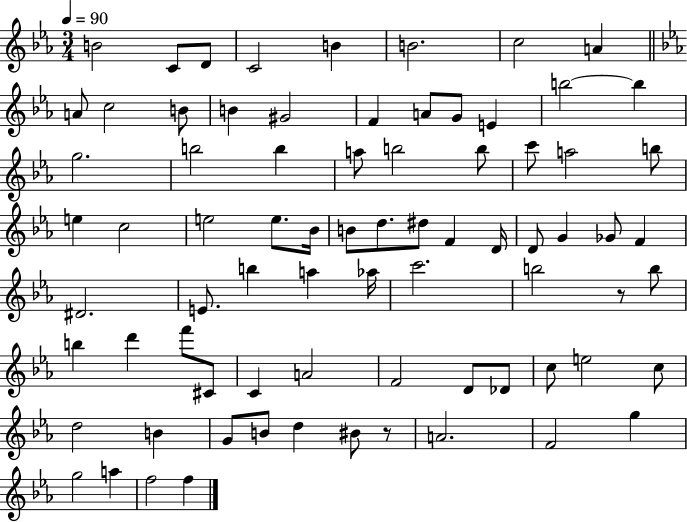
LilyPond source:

{
  \clef treble
  \numericTimeSignature
  \time 3/4
  \key ees \major
  \tempo 4 = 90
  b'2 c'8 d'8 | c'2 b'4 | b'2. | c''2 a'4 | \break \bar "||" \break \key ees \major a'8 c''2 b'8 | b'4 gis'2 | f'4 a'8 g'8 e'4 | b''2~ b''4 | \break g''2. | b''2 b''4 | a''8 b''2 b''8 | c'''8 a''2 b''8 | \break e''4 c''2 | e''2 e''8. bes'16 | b'8 d''8. dis''8 f'4 d'16 | d'8 g'4 ges'8 f'4 | \break dis'2. | e'8. b''4 a''4 aes''16 | c'''2. | b''2 r8 b''8 | \break b''4 d'''4 f'''8 cis'8 | c'4 a'2 | f'2 d'8 des'8 | c''8 e''2 c''8 | \break d''2 b'4 | g'8 b'8 d''4 bis'8 r8 | a'2. | f'2 g''4 | \break g''2 a''4 | f''2 f''4 | \bar "|."
}